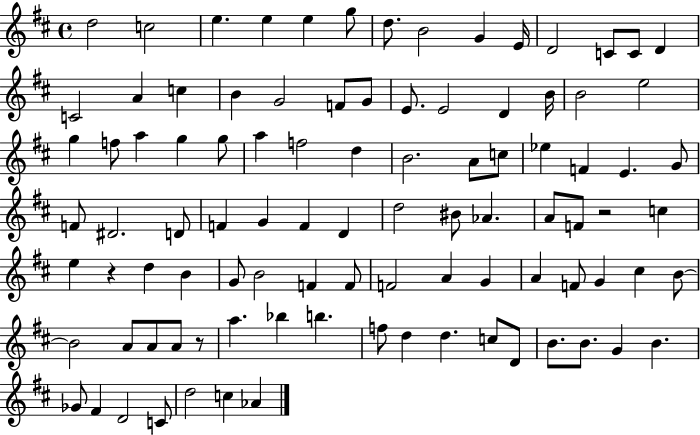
D5/h C5/h E5/q. E5/q E5/q G5/e D5/e. B4/h G4/q E4/s D4/h C4/e C4/e D4/q C4/h A4/q C5/q B4/q G4/h F4/e G4/e E4/e. E4/h D4/q B4/s B4/h E5/h G5/q F5/e A5/q G5/q G5/e A5/q F5/h D5/q B4/h. A4/e C5/e Eb5/q F4/q E4/q. G4/e F4/e D#4/h. D4/e F4/q G4/q F4/q D4/q D5/h B#4/e Ab4/q. A4/e F4/e R/h C5/q E5/q R/q D5/q B4/q G4/e B4/h F4/q F4/e F4/h A4/q G4/q A4/q F4/e G4/q C#5/q B4/e B4/h A4/e A4/e A4/e R/e A5/q. Bb5/q B5/q. F5/e D5/q D5/q. C5/e D4/e B4/e. B4/e. G4/q B4/q. Gb4/e F#4/q D4/h C4/e D5/h C5/q Ab4/q